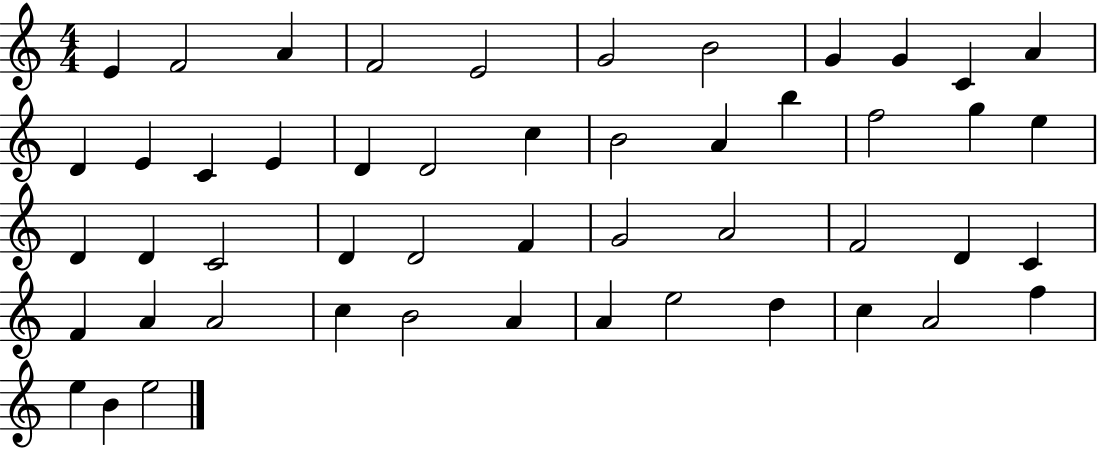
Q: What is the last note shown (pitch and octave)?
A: E5